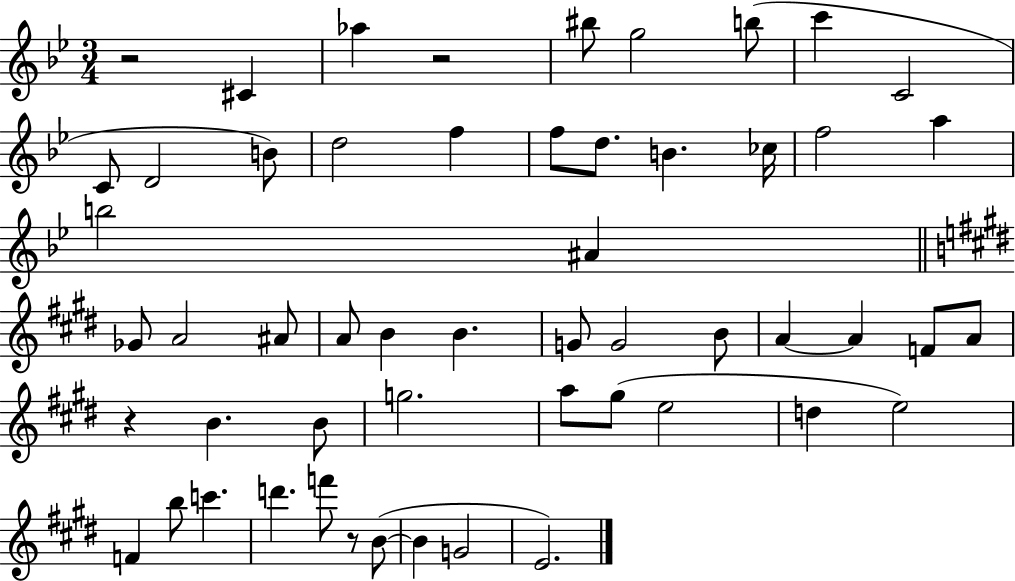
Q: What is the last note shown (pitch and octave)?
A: E4